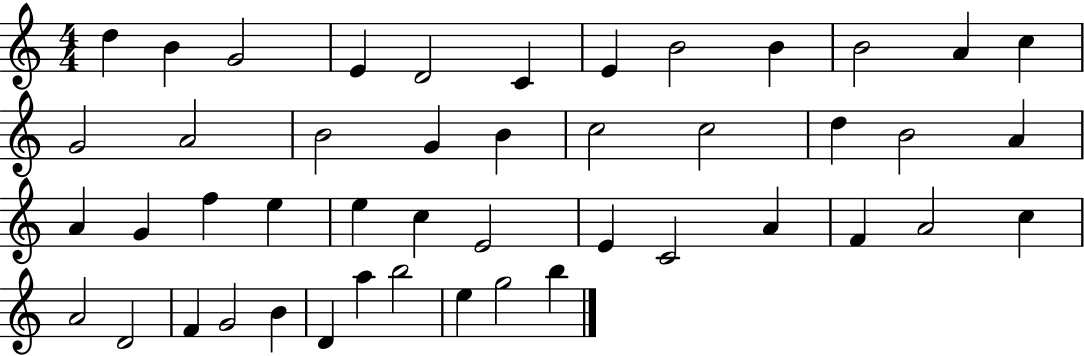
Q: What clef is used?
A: treble